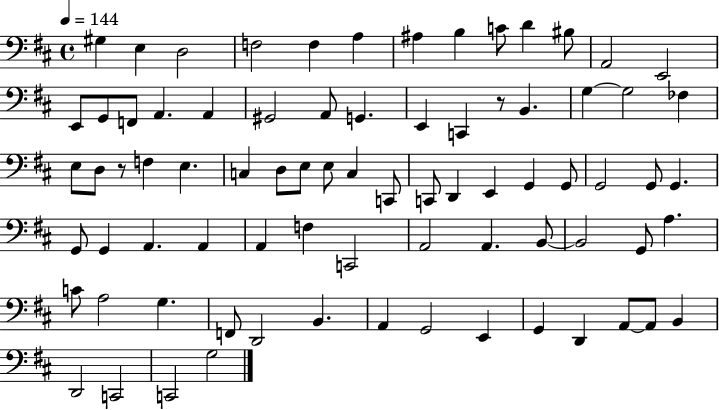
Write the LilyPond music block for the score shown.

{
  \clef bass
  \time 4/4
  \defaultTimeSignature
  \key d \major
  \tempo 4 = 144
  gis4 e4 d2 | f2 f4 a4 | ais4 b4 c'8 d'4 bis8 | a,2 e,2 | \break e,8 g,8 f,8 a,4. a,4 | gis,2 a,8 g,4. | e,4 c,4 r8 b,4. | g4~ g2 fes4 | \break e8 d8 r8 f4 e4. | c4 d8 e8 e8 c4 c,8 | c,8 d,4 e,4 g,4 g,8 | g,2 g,8 g,4. | \break g,8 g,4 a,4. a,4 | a,4 f4 c,2 | a,2 a,4. b,8~ | b,2 g,8 a4. | \break c'8 a2 g4. | f,8 d,2 b,4. | a,4 g,2 e,4 | g,4 d,4 a,8~ a,8 b,4 | \break d,2 c,2 | c,2 g2 | \bar "|."
}